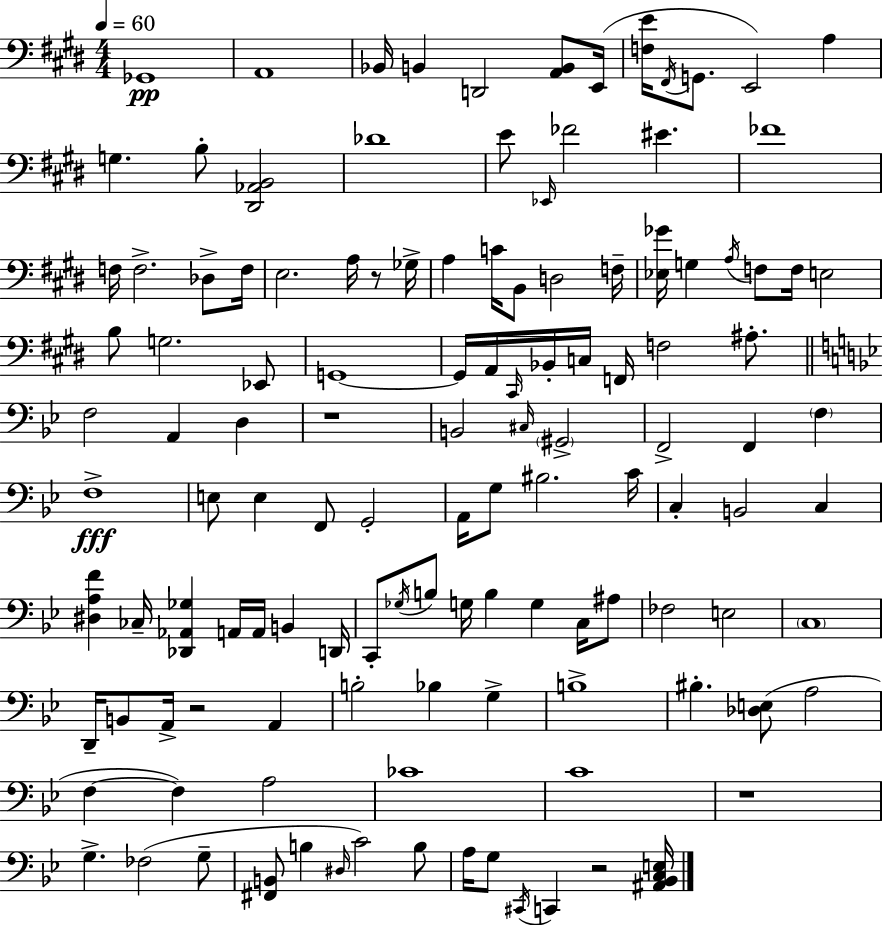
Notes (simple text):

Gb2/w A2/w Bb2/s B2/q D2/h [A2,B2]/e E2/s [F3,E4]/s {F#2/s} G2/e. E2/h A3/q G3/q. B3/e [D#2,Ab2,B2]/h Db4/w E4/e {Eb2/s} Fb4/h E#4/q. Fb4/w F3/s F3/h. Db3/e F3/s E3/h. A3/s R/e Gb3/s A3/q C4/s B2/e D3/h F3/s [Eb3,Gb4]/s G3/q {A3/s} F3/e F3/s E3/h B3/e G3/h. Eb2/e G2/w G2/s A2/s {C#2/s} Bb2/s C3/s F2/s F3/h A#3/e. F3/h A2/q D3/q R/w B2/h {C#3/s} G#2/h F2/h F2/q F3/q F3/w E3/e E3/q F2/e G2/h A2/s G3/e B#3/h. C4/s C3/q B2/h C3/q [D#3,A3,F4]/q Cb3/s [Db2,Ab2,Gb3]/q A2/s A2/s B2/q D2/s C2/e {Gb3/s} B3/e G3/s B3/q G3/q C3/s A#3/e Fb3/h E3/h C3/w D2/s B2/e A2/s R/h A2/q B3/h Bb3/q G3/q B3/w B#3/q. [Db3,E3]/e A3/h F3/q F3/q A3/h Cb4/w C4/w R/w G3/q. Fb3/h G3/e [F#2,B2]/e B3/q {D#3/s} C4/h B3/e A3/s G3/e {C#2/s} C2/q R/h [A#2,Bb2,C3,E3]/s